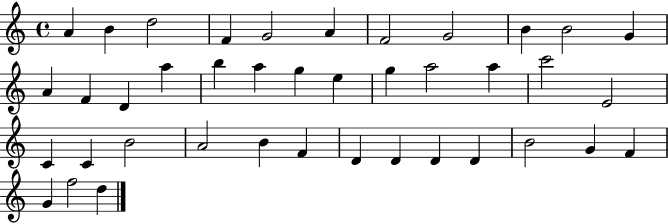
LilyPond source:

{
  \clef treble
  \time 4/4
  \defaultTimeSignature
  \key c \major
  a'4 b'4 d''2 | f'4 g'2 a'4 | f'2 g'2 | b'4 b'2 g'4 | \break a'4 f'4 d'4 a''4 | b''4 a''4 g''4 e''4 | g''4 a''2 a''4 | c'''2 e'2 | \break c'4 c'4 b'2 | a'2 b'4 f'4 | d'4 d'4 d'4 d'4 | b'2 g'4 f'4 | \break g'4 f''2 d''4 | \bar "|."
}